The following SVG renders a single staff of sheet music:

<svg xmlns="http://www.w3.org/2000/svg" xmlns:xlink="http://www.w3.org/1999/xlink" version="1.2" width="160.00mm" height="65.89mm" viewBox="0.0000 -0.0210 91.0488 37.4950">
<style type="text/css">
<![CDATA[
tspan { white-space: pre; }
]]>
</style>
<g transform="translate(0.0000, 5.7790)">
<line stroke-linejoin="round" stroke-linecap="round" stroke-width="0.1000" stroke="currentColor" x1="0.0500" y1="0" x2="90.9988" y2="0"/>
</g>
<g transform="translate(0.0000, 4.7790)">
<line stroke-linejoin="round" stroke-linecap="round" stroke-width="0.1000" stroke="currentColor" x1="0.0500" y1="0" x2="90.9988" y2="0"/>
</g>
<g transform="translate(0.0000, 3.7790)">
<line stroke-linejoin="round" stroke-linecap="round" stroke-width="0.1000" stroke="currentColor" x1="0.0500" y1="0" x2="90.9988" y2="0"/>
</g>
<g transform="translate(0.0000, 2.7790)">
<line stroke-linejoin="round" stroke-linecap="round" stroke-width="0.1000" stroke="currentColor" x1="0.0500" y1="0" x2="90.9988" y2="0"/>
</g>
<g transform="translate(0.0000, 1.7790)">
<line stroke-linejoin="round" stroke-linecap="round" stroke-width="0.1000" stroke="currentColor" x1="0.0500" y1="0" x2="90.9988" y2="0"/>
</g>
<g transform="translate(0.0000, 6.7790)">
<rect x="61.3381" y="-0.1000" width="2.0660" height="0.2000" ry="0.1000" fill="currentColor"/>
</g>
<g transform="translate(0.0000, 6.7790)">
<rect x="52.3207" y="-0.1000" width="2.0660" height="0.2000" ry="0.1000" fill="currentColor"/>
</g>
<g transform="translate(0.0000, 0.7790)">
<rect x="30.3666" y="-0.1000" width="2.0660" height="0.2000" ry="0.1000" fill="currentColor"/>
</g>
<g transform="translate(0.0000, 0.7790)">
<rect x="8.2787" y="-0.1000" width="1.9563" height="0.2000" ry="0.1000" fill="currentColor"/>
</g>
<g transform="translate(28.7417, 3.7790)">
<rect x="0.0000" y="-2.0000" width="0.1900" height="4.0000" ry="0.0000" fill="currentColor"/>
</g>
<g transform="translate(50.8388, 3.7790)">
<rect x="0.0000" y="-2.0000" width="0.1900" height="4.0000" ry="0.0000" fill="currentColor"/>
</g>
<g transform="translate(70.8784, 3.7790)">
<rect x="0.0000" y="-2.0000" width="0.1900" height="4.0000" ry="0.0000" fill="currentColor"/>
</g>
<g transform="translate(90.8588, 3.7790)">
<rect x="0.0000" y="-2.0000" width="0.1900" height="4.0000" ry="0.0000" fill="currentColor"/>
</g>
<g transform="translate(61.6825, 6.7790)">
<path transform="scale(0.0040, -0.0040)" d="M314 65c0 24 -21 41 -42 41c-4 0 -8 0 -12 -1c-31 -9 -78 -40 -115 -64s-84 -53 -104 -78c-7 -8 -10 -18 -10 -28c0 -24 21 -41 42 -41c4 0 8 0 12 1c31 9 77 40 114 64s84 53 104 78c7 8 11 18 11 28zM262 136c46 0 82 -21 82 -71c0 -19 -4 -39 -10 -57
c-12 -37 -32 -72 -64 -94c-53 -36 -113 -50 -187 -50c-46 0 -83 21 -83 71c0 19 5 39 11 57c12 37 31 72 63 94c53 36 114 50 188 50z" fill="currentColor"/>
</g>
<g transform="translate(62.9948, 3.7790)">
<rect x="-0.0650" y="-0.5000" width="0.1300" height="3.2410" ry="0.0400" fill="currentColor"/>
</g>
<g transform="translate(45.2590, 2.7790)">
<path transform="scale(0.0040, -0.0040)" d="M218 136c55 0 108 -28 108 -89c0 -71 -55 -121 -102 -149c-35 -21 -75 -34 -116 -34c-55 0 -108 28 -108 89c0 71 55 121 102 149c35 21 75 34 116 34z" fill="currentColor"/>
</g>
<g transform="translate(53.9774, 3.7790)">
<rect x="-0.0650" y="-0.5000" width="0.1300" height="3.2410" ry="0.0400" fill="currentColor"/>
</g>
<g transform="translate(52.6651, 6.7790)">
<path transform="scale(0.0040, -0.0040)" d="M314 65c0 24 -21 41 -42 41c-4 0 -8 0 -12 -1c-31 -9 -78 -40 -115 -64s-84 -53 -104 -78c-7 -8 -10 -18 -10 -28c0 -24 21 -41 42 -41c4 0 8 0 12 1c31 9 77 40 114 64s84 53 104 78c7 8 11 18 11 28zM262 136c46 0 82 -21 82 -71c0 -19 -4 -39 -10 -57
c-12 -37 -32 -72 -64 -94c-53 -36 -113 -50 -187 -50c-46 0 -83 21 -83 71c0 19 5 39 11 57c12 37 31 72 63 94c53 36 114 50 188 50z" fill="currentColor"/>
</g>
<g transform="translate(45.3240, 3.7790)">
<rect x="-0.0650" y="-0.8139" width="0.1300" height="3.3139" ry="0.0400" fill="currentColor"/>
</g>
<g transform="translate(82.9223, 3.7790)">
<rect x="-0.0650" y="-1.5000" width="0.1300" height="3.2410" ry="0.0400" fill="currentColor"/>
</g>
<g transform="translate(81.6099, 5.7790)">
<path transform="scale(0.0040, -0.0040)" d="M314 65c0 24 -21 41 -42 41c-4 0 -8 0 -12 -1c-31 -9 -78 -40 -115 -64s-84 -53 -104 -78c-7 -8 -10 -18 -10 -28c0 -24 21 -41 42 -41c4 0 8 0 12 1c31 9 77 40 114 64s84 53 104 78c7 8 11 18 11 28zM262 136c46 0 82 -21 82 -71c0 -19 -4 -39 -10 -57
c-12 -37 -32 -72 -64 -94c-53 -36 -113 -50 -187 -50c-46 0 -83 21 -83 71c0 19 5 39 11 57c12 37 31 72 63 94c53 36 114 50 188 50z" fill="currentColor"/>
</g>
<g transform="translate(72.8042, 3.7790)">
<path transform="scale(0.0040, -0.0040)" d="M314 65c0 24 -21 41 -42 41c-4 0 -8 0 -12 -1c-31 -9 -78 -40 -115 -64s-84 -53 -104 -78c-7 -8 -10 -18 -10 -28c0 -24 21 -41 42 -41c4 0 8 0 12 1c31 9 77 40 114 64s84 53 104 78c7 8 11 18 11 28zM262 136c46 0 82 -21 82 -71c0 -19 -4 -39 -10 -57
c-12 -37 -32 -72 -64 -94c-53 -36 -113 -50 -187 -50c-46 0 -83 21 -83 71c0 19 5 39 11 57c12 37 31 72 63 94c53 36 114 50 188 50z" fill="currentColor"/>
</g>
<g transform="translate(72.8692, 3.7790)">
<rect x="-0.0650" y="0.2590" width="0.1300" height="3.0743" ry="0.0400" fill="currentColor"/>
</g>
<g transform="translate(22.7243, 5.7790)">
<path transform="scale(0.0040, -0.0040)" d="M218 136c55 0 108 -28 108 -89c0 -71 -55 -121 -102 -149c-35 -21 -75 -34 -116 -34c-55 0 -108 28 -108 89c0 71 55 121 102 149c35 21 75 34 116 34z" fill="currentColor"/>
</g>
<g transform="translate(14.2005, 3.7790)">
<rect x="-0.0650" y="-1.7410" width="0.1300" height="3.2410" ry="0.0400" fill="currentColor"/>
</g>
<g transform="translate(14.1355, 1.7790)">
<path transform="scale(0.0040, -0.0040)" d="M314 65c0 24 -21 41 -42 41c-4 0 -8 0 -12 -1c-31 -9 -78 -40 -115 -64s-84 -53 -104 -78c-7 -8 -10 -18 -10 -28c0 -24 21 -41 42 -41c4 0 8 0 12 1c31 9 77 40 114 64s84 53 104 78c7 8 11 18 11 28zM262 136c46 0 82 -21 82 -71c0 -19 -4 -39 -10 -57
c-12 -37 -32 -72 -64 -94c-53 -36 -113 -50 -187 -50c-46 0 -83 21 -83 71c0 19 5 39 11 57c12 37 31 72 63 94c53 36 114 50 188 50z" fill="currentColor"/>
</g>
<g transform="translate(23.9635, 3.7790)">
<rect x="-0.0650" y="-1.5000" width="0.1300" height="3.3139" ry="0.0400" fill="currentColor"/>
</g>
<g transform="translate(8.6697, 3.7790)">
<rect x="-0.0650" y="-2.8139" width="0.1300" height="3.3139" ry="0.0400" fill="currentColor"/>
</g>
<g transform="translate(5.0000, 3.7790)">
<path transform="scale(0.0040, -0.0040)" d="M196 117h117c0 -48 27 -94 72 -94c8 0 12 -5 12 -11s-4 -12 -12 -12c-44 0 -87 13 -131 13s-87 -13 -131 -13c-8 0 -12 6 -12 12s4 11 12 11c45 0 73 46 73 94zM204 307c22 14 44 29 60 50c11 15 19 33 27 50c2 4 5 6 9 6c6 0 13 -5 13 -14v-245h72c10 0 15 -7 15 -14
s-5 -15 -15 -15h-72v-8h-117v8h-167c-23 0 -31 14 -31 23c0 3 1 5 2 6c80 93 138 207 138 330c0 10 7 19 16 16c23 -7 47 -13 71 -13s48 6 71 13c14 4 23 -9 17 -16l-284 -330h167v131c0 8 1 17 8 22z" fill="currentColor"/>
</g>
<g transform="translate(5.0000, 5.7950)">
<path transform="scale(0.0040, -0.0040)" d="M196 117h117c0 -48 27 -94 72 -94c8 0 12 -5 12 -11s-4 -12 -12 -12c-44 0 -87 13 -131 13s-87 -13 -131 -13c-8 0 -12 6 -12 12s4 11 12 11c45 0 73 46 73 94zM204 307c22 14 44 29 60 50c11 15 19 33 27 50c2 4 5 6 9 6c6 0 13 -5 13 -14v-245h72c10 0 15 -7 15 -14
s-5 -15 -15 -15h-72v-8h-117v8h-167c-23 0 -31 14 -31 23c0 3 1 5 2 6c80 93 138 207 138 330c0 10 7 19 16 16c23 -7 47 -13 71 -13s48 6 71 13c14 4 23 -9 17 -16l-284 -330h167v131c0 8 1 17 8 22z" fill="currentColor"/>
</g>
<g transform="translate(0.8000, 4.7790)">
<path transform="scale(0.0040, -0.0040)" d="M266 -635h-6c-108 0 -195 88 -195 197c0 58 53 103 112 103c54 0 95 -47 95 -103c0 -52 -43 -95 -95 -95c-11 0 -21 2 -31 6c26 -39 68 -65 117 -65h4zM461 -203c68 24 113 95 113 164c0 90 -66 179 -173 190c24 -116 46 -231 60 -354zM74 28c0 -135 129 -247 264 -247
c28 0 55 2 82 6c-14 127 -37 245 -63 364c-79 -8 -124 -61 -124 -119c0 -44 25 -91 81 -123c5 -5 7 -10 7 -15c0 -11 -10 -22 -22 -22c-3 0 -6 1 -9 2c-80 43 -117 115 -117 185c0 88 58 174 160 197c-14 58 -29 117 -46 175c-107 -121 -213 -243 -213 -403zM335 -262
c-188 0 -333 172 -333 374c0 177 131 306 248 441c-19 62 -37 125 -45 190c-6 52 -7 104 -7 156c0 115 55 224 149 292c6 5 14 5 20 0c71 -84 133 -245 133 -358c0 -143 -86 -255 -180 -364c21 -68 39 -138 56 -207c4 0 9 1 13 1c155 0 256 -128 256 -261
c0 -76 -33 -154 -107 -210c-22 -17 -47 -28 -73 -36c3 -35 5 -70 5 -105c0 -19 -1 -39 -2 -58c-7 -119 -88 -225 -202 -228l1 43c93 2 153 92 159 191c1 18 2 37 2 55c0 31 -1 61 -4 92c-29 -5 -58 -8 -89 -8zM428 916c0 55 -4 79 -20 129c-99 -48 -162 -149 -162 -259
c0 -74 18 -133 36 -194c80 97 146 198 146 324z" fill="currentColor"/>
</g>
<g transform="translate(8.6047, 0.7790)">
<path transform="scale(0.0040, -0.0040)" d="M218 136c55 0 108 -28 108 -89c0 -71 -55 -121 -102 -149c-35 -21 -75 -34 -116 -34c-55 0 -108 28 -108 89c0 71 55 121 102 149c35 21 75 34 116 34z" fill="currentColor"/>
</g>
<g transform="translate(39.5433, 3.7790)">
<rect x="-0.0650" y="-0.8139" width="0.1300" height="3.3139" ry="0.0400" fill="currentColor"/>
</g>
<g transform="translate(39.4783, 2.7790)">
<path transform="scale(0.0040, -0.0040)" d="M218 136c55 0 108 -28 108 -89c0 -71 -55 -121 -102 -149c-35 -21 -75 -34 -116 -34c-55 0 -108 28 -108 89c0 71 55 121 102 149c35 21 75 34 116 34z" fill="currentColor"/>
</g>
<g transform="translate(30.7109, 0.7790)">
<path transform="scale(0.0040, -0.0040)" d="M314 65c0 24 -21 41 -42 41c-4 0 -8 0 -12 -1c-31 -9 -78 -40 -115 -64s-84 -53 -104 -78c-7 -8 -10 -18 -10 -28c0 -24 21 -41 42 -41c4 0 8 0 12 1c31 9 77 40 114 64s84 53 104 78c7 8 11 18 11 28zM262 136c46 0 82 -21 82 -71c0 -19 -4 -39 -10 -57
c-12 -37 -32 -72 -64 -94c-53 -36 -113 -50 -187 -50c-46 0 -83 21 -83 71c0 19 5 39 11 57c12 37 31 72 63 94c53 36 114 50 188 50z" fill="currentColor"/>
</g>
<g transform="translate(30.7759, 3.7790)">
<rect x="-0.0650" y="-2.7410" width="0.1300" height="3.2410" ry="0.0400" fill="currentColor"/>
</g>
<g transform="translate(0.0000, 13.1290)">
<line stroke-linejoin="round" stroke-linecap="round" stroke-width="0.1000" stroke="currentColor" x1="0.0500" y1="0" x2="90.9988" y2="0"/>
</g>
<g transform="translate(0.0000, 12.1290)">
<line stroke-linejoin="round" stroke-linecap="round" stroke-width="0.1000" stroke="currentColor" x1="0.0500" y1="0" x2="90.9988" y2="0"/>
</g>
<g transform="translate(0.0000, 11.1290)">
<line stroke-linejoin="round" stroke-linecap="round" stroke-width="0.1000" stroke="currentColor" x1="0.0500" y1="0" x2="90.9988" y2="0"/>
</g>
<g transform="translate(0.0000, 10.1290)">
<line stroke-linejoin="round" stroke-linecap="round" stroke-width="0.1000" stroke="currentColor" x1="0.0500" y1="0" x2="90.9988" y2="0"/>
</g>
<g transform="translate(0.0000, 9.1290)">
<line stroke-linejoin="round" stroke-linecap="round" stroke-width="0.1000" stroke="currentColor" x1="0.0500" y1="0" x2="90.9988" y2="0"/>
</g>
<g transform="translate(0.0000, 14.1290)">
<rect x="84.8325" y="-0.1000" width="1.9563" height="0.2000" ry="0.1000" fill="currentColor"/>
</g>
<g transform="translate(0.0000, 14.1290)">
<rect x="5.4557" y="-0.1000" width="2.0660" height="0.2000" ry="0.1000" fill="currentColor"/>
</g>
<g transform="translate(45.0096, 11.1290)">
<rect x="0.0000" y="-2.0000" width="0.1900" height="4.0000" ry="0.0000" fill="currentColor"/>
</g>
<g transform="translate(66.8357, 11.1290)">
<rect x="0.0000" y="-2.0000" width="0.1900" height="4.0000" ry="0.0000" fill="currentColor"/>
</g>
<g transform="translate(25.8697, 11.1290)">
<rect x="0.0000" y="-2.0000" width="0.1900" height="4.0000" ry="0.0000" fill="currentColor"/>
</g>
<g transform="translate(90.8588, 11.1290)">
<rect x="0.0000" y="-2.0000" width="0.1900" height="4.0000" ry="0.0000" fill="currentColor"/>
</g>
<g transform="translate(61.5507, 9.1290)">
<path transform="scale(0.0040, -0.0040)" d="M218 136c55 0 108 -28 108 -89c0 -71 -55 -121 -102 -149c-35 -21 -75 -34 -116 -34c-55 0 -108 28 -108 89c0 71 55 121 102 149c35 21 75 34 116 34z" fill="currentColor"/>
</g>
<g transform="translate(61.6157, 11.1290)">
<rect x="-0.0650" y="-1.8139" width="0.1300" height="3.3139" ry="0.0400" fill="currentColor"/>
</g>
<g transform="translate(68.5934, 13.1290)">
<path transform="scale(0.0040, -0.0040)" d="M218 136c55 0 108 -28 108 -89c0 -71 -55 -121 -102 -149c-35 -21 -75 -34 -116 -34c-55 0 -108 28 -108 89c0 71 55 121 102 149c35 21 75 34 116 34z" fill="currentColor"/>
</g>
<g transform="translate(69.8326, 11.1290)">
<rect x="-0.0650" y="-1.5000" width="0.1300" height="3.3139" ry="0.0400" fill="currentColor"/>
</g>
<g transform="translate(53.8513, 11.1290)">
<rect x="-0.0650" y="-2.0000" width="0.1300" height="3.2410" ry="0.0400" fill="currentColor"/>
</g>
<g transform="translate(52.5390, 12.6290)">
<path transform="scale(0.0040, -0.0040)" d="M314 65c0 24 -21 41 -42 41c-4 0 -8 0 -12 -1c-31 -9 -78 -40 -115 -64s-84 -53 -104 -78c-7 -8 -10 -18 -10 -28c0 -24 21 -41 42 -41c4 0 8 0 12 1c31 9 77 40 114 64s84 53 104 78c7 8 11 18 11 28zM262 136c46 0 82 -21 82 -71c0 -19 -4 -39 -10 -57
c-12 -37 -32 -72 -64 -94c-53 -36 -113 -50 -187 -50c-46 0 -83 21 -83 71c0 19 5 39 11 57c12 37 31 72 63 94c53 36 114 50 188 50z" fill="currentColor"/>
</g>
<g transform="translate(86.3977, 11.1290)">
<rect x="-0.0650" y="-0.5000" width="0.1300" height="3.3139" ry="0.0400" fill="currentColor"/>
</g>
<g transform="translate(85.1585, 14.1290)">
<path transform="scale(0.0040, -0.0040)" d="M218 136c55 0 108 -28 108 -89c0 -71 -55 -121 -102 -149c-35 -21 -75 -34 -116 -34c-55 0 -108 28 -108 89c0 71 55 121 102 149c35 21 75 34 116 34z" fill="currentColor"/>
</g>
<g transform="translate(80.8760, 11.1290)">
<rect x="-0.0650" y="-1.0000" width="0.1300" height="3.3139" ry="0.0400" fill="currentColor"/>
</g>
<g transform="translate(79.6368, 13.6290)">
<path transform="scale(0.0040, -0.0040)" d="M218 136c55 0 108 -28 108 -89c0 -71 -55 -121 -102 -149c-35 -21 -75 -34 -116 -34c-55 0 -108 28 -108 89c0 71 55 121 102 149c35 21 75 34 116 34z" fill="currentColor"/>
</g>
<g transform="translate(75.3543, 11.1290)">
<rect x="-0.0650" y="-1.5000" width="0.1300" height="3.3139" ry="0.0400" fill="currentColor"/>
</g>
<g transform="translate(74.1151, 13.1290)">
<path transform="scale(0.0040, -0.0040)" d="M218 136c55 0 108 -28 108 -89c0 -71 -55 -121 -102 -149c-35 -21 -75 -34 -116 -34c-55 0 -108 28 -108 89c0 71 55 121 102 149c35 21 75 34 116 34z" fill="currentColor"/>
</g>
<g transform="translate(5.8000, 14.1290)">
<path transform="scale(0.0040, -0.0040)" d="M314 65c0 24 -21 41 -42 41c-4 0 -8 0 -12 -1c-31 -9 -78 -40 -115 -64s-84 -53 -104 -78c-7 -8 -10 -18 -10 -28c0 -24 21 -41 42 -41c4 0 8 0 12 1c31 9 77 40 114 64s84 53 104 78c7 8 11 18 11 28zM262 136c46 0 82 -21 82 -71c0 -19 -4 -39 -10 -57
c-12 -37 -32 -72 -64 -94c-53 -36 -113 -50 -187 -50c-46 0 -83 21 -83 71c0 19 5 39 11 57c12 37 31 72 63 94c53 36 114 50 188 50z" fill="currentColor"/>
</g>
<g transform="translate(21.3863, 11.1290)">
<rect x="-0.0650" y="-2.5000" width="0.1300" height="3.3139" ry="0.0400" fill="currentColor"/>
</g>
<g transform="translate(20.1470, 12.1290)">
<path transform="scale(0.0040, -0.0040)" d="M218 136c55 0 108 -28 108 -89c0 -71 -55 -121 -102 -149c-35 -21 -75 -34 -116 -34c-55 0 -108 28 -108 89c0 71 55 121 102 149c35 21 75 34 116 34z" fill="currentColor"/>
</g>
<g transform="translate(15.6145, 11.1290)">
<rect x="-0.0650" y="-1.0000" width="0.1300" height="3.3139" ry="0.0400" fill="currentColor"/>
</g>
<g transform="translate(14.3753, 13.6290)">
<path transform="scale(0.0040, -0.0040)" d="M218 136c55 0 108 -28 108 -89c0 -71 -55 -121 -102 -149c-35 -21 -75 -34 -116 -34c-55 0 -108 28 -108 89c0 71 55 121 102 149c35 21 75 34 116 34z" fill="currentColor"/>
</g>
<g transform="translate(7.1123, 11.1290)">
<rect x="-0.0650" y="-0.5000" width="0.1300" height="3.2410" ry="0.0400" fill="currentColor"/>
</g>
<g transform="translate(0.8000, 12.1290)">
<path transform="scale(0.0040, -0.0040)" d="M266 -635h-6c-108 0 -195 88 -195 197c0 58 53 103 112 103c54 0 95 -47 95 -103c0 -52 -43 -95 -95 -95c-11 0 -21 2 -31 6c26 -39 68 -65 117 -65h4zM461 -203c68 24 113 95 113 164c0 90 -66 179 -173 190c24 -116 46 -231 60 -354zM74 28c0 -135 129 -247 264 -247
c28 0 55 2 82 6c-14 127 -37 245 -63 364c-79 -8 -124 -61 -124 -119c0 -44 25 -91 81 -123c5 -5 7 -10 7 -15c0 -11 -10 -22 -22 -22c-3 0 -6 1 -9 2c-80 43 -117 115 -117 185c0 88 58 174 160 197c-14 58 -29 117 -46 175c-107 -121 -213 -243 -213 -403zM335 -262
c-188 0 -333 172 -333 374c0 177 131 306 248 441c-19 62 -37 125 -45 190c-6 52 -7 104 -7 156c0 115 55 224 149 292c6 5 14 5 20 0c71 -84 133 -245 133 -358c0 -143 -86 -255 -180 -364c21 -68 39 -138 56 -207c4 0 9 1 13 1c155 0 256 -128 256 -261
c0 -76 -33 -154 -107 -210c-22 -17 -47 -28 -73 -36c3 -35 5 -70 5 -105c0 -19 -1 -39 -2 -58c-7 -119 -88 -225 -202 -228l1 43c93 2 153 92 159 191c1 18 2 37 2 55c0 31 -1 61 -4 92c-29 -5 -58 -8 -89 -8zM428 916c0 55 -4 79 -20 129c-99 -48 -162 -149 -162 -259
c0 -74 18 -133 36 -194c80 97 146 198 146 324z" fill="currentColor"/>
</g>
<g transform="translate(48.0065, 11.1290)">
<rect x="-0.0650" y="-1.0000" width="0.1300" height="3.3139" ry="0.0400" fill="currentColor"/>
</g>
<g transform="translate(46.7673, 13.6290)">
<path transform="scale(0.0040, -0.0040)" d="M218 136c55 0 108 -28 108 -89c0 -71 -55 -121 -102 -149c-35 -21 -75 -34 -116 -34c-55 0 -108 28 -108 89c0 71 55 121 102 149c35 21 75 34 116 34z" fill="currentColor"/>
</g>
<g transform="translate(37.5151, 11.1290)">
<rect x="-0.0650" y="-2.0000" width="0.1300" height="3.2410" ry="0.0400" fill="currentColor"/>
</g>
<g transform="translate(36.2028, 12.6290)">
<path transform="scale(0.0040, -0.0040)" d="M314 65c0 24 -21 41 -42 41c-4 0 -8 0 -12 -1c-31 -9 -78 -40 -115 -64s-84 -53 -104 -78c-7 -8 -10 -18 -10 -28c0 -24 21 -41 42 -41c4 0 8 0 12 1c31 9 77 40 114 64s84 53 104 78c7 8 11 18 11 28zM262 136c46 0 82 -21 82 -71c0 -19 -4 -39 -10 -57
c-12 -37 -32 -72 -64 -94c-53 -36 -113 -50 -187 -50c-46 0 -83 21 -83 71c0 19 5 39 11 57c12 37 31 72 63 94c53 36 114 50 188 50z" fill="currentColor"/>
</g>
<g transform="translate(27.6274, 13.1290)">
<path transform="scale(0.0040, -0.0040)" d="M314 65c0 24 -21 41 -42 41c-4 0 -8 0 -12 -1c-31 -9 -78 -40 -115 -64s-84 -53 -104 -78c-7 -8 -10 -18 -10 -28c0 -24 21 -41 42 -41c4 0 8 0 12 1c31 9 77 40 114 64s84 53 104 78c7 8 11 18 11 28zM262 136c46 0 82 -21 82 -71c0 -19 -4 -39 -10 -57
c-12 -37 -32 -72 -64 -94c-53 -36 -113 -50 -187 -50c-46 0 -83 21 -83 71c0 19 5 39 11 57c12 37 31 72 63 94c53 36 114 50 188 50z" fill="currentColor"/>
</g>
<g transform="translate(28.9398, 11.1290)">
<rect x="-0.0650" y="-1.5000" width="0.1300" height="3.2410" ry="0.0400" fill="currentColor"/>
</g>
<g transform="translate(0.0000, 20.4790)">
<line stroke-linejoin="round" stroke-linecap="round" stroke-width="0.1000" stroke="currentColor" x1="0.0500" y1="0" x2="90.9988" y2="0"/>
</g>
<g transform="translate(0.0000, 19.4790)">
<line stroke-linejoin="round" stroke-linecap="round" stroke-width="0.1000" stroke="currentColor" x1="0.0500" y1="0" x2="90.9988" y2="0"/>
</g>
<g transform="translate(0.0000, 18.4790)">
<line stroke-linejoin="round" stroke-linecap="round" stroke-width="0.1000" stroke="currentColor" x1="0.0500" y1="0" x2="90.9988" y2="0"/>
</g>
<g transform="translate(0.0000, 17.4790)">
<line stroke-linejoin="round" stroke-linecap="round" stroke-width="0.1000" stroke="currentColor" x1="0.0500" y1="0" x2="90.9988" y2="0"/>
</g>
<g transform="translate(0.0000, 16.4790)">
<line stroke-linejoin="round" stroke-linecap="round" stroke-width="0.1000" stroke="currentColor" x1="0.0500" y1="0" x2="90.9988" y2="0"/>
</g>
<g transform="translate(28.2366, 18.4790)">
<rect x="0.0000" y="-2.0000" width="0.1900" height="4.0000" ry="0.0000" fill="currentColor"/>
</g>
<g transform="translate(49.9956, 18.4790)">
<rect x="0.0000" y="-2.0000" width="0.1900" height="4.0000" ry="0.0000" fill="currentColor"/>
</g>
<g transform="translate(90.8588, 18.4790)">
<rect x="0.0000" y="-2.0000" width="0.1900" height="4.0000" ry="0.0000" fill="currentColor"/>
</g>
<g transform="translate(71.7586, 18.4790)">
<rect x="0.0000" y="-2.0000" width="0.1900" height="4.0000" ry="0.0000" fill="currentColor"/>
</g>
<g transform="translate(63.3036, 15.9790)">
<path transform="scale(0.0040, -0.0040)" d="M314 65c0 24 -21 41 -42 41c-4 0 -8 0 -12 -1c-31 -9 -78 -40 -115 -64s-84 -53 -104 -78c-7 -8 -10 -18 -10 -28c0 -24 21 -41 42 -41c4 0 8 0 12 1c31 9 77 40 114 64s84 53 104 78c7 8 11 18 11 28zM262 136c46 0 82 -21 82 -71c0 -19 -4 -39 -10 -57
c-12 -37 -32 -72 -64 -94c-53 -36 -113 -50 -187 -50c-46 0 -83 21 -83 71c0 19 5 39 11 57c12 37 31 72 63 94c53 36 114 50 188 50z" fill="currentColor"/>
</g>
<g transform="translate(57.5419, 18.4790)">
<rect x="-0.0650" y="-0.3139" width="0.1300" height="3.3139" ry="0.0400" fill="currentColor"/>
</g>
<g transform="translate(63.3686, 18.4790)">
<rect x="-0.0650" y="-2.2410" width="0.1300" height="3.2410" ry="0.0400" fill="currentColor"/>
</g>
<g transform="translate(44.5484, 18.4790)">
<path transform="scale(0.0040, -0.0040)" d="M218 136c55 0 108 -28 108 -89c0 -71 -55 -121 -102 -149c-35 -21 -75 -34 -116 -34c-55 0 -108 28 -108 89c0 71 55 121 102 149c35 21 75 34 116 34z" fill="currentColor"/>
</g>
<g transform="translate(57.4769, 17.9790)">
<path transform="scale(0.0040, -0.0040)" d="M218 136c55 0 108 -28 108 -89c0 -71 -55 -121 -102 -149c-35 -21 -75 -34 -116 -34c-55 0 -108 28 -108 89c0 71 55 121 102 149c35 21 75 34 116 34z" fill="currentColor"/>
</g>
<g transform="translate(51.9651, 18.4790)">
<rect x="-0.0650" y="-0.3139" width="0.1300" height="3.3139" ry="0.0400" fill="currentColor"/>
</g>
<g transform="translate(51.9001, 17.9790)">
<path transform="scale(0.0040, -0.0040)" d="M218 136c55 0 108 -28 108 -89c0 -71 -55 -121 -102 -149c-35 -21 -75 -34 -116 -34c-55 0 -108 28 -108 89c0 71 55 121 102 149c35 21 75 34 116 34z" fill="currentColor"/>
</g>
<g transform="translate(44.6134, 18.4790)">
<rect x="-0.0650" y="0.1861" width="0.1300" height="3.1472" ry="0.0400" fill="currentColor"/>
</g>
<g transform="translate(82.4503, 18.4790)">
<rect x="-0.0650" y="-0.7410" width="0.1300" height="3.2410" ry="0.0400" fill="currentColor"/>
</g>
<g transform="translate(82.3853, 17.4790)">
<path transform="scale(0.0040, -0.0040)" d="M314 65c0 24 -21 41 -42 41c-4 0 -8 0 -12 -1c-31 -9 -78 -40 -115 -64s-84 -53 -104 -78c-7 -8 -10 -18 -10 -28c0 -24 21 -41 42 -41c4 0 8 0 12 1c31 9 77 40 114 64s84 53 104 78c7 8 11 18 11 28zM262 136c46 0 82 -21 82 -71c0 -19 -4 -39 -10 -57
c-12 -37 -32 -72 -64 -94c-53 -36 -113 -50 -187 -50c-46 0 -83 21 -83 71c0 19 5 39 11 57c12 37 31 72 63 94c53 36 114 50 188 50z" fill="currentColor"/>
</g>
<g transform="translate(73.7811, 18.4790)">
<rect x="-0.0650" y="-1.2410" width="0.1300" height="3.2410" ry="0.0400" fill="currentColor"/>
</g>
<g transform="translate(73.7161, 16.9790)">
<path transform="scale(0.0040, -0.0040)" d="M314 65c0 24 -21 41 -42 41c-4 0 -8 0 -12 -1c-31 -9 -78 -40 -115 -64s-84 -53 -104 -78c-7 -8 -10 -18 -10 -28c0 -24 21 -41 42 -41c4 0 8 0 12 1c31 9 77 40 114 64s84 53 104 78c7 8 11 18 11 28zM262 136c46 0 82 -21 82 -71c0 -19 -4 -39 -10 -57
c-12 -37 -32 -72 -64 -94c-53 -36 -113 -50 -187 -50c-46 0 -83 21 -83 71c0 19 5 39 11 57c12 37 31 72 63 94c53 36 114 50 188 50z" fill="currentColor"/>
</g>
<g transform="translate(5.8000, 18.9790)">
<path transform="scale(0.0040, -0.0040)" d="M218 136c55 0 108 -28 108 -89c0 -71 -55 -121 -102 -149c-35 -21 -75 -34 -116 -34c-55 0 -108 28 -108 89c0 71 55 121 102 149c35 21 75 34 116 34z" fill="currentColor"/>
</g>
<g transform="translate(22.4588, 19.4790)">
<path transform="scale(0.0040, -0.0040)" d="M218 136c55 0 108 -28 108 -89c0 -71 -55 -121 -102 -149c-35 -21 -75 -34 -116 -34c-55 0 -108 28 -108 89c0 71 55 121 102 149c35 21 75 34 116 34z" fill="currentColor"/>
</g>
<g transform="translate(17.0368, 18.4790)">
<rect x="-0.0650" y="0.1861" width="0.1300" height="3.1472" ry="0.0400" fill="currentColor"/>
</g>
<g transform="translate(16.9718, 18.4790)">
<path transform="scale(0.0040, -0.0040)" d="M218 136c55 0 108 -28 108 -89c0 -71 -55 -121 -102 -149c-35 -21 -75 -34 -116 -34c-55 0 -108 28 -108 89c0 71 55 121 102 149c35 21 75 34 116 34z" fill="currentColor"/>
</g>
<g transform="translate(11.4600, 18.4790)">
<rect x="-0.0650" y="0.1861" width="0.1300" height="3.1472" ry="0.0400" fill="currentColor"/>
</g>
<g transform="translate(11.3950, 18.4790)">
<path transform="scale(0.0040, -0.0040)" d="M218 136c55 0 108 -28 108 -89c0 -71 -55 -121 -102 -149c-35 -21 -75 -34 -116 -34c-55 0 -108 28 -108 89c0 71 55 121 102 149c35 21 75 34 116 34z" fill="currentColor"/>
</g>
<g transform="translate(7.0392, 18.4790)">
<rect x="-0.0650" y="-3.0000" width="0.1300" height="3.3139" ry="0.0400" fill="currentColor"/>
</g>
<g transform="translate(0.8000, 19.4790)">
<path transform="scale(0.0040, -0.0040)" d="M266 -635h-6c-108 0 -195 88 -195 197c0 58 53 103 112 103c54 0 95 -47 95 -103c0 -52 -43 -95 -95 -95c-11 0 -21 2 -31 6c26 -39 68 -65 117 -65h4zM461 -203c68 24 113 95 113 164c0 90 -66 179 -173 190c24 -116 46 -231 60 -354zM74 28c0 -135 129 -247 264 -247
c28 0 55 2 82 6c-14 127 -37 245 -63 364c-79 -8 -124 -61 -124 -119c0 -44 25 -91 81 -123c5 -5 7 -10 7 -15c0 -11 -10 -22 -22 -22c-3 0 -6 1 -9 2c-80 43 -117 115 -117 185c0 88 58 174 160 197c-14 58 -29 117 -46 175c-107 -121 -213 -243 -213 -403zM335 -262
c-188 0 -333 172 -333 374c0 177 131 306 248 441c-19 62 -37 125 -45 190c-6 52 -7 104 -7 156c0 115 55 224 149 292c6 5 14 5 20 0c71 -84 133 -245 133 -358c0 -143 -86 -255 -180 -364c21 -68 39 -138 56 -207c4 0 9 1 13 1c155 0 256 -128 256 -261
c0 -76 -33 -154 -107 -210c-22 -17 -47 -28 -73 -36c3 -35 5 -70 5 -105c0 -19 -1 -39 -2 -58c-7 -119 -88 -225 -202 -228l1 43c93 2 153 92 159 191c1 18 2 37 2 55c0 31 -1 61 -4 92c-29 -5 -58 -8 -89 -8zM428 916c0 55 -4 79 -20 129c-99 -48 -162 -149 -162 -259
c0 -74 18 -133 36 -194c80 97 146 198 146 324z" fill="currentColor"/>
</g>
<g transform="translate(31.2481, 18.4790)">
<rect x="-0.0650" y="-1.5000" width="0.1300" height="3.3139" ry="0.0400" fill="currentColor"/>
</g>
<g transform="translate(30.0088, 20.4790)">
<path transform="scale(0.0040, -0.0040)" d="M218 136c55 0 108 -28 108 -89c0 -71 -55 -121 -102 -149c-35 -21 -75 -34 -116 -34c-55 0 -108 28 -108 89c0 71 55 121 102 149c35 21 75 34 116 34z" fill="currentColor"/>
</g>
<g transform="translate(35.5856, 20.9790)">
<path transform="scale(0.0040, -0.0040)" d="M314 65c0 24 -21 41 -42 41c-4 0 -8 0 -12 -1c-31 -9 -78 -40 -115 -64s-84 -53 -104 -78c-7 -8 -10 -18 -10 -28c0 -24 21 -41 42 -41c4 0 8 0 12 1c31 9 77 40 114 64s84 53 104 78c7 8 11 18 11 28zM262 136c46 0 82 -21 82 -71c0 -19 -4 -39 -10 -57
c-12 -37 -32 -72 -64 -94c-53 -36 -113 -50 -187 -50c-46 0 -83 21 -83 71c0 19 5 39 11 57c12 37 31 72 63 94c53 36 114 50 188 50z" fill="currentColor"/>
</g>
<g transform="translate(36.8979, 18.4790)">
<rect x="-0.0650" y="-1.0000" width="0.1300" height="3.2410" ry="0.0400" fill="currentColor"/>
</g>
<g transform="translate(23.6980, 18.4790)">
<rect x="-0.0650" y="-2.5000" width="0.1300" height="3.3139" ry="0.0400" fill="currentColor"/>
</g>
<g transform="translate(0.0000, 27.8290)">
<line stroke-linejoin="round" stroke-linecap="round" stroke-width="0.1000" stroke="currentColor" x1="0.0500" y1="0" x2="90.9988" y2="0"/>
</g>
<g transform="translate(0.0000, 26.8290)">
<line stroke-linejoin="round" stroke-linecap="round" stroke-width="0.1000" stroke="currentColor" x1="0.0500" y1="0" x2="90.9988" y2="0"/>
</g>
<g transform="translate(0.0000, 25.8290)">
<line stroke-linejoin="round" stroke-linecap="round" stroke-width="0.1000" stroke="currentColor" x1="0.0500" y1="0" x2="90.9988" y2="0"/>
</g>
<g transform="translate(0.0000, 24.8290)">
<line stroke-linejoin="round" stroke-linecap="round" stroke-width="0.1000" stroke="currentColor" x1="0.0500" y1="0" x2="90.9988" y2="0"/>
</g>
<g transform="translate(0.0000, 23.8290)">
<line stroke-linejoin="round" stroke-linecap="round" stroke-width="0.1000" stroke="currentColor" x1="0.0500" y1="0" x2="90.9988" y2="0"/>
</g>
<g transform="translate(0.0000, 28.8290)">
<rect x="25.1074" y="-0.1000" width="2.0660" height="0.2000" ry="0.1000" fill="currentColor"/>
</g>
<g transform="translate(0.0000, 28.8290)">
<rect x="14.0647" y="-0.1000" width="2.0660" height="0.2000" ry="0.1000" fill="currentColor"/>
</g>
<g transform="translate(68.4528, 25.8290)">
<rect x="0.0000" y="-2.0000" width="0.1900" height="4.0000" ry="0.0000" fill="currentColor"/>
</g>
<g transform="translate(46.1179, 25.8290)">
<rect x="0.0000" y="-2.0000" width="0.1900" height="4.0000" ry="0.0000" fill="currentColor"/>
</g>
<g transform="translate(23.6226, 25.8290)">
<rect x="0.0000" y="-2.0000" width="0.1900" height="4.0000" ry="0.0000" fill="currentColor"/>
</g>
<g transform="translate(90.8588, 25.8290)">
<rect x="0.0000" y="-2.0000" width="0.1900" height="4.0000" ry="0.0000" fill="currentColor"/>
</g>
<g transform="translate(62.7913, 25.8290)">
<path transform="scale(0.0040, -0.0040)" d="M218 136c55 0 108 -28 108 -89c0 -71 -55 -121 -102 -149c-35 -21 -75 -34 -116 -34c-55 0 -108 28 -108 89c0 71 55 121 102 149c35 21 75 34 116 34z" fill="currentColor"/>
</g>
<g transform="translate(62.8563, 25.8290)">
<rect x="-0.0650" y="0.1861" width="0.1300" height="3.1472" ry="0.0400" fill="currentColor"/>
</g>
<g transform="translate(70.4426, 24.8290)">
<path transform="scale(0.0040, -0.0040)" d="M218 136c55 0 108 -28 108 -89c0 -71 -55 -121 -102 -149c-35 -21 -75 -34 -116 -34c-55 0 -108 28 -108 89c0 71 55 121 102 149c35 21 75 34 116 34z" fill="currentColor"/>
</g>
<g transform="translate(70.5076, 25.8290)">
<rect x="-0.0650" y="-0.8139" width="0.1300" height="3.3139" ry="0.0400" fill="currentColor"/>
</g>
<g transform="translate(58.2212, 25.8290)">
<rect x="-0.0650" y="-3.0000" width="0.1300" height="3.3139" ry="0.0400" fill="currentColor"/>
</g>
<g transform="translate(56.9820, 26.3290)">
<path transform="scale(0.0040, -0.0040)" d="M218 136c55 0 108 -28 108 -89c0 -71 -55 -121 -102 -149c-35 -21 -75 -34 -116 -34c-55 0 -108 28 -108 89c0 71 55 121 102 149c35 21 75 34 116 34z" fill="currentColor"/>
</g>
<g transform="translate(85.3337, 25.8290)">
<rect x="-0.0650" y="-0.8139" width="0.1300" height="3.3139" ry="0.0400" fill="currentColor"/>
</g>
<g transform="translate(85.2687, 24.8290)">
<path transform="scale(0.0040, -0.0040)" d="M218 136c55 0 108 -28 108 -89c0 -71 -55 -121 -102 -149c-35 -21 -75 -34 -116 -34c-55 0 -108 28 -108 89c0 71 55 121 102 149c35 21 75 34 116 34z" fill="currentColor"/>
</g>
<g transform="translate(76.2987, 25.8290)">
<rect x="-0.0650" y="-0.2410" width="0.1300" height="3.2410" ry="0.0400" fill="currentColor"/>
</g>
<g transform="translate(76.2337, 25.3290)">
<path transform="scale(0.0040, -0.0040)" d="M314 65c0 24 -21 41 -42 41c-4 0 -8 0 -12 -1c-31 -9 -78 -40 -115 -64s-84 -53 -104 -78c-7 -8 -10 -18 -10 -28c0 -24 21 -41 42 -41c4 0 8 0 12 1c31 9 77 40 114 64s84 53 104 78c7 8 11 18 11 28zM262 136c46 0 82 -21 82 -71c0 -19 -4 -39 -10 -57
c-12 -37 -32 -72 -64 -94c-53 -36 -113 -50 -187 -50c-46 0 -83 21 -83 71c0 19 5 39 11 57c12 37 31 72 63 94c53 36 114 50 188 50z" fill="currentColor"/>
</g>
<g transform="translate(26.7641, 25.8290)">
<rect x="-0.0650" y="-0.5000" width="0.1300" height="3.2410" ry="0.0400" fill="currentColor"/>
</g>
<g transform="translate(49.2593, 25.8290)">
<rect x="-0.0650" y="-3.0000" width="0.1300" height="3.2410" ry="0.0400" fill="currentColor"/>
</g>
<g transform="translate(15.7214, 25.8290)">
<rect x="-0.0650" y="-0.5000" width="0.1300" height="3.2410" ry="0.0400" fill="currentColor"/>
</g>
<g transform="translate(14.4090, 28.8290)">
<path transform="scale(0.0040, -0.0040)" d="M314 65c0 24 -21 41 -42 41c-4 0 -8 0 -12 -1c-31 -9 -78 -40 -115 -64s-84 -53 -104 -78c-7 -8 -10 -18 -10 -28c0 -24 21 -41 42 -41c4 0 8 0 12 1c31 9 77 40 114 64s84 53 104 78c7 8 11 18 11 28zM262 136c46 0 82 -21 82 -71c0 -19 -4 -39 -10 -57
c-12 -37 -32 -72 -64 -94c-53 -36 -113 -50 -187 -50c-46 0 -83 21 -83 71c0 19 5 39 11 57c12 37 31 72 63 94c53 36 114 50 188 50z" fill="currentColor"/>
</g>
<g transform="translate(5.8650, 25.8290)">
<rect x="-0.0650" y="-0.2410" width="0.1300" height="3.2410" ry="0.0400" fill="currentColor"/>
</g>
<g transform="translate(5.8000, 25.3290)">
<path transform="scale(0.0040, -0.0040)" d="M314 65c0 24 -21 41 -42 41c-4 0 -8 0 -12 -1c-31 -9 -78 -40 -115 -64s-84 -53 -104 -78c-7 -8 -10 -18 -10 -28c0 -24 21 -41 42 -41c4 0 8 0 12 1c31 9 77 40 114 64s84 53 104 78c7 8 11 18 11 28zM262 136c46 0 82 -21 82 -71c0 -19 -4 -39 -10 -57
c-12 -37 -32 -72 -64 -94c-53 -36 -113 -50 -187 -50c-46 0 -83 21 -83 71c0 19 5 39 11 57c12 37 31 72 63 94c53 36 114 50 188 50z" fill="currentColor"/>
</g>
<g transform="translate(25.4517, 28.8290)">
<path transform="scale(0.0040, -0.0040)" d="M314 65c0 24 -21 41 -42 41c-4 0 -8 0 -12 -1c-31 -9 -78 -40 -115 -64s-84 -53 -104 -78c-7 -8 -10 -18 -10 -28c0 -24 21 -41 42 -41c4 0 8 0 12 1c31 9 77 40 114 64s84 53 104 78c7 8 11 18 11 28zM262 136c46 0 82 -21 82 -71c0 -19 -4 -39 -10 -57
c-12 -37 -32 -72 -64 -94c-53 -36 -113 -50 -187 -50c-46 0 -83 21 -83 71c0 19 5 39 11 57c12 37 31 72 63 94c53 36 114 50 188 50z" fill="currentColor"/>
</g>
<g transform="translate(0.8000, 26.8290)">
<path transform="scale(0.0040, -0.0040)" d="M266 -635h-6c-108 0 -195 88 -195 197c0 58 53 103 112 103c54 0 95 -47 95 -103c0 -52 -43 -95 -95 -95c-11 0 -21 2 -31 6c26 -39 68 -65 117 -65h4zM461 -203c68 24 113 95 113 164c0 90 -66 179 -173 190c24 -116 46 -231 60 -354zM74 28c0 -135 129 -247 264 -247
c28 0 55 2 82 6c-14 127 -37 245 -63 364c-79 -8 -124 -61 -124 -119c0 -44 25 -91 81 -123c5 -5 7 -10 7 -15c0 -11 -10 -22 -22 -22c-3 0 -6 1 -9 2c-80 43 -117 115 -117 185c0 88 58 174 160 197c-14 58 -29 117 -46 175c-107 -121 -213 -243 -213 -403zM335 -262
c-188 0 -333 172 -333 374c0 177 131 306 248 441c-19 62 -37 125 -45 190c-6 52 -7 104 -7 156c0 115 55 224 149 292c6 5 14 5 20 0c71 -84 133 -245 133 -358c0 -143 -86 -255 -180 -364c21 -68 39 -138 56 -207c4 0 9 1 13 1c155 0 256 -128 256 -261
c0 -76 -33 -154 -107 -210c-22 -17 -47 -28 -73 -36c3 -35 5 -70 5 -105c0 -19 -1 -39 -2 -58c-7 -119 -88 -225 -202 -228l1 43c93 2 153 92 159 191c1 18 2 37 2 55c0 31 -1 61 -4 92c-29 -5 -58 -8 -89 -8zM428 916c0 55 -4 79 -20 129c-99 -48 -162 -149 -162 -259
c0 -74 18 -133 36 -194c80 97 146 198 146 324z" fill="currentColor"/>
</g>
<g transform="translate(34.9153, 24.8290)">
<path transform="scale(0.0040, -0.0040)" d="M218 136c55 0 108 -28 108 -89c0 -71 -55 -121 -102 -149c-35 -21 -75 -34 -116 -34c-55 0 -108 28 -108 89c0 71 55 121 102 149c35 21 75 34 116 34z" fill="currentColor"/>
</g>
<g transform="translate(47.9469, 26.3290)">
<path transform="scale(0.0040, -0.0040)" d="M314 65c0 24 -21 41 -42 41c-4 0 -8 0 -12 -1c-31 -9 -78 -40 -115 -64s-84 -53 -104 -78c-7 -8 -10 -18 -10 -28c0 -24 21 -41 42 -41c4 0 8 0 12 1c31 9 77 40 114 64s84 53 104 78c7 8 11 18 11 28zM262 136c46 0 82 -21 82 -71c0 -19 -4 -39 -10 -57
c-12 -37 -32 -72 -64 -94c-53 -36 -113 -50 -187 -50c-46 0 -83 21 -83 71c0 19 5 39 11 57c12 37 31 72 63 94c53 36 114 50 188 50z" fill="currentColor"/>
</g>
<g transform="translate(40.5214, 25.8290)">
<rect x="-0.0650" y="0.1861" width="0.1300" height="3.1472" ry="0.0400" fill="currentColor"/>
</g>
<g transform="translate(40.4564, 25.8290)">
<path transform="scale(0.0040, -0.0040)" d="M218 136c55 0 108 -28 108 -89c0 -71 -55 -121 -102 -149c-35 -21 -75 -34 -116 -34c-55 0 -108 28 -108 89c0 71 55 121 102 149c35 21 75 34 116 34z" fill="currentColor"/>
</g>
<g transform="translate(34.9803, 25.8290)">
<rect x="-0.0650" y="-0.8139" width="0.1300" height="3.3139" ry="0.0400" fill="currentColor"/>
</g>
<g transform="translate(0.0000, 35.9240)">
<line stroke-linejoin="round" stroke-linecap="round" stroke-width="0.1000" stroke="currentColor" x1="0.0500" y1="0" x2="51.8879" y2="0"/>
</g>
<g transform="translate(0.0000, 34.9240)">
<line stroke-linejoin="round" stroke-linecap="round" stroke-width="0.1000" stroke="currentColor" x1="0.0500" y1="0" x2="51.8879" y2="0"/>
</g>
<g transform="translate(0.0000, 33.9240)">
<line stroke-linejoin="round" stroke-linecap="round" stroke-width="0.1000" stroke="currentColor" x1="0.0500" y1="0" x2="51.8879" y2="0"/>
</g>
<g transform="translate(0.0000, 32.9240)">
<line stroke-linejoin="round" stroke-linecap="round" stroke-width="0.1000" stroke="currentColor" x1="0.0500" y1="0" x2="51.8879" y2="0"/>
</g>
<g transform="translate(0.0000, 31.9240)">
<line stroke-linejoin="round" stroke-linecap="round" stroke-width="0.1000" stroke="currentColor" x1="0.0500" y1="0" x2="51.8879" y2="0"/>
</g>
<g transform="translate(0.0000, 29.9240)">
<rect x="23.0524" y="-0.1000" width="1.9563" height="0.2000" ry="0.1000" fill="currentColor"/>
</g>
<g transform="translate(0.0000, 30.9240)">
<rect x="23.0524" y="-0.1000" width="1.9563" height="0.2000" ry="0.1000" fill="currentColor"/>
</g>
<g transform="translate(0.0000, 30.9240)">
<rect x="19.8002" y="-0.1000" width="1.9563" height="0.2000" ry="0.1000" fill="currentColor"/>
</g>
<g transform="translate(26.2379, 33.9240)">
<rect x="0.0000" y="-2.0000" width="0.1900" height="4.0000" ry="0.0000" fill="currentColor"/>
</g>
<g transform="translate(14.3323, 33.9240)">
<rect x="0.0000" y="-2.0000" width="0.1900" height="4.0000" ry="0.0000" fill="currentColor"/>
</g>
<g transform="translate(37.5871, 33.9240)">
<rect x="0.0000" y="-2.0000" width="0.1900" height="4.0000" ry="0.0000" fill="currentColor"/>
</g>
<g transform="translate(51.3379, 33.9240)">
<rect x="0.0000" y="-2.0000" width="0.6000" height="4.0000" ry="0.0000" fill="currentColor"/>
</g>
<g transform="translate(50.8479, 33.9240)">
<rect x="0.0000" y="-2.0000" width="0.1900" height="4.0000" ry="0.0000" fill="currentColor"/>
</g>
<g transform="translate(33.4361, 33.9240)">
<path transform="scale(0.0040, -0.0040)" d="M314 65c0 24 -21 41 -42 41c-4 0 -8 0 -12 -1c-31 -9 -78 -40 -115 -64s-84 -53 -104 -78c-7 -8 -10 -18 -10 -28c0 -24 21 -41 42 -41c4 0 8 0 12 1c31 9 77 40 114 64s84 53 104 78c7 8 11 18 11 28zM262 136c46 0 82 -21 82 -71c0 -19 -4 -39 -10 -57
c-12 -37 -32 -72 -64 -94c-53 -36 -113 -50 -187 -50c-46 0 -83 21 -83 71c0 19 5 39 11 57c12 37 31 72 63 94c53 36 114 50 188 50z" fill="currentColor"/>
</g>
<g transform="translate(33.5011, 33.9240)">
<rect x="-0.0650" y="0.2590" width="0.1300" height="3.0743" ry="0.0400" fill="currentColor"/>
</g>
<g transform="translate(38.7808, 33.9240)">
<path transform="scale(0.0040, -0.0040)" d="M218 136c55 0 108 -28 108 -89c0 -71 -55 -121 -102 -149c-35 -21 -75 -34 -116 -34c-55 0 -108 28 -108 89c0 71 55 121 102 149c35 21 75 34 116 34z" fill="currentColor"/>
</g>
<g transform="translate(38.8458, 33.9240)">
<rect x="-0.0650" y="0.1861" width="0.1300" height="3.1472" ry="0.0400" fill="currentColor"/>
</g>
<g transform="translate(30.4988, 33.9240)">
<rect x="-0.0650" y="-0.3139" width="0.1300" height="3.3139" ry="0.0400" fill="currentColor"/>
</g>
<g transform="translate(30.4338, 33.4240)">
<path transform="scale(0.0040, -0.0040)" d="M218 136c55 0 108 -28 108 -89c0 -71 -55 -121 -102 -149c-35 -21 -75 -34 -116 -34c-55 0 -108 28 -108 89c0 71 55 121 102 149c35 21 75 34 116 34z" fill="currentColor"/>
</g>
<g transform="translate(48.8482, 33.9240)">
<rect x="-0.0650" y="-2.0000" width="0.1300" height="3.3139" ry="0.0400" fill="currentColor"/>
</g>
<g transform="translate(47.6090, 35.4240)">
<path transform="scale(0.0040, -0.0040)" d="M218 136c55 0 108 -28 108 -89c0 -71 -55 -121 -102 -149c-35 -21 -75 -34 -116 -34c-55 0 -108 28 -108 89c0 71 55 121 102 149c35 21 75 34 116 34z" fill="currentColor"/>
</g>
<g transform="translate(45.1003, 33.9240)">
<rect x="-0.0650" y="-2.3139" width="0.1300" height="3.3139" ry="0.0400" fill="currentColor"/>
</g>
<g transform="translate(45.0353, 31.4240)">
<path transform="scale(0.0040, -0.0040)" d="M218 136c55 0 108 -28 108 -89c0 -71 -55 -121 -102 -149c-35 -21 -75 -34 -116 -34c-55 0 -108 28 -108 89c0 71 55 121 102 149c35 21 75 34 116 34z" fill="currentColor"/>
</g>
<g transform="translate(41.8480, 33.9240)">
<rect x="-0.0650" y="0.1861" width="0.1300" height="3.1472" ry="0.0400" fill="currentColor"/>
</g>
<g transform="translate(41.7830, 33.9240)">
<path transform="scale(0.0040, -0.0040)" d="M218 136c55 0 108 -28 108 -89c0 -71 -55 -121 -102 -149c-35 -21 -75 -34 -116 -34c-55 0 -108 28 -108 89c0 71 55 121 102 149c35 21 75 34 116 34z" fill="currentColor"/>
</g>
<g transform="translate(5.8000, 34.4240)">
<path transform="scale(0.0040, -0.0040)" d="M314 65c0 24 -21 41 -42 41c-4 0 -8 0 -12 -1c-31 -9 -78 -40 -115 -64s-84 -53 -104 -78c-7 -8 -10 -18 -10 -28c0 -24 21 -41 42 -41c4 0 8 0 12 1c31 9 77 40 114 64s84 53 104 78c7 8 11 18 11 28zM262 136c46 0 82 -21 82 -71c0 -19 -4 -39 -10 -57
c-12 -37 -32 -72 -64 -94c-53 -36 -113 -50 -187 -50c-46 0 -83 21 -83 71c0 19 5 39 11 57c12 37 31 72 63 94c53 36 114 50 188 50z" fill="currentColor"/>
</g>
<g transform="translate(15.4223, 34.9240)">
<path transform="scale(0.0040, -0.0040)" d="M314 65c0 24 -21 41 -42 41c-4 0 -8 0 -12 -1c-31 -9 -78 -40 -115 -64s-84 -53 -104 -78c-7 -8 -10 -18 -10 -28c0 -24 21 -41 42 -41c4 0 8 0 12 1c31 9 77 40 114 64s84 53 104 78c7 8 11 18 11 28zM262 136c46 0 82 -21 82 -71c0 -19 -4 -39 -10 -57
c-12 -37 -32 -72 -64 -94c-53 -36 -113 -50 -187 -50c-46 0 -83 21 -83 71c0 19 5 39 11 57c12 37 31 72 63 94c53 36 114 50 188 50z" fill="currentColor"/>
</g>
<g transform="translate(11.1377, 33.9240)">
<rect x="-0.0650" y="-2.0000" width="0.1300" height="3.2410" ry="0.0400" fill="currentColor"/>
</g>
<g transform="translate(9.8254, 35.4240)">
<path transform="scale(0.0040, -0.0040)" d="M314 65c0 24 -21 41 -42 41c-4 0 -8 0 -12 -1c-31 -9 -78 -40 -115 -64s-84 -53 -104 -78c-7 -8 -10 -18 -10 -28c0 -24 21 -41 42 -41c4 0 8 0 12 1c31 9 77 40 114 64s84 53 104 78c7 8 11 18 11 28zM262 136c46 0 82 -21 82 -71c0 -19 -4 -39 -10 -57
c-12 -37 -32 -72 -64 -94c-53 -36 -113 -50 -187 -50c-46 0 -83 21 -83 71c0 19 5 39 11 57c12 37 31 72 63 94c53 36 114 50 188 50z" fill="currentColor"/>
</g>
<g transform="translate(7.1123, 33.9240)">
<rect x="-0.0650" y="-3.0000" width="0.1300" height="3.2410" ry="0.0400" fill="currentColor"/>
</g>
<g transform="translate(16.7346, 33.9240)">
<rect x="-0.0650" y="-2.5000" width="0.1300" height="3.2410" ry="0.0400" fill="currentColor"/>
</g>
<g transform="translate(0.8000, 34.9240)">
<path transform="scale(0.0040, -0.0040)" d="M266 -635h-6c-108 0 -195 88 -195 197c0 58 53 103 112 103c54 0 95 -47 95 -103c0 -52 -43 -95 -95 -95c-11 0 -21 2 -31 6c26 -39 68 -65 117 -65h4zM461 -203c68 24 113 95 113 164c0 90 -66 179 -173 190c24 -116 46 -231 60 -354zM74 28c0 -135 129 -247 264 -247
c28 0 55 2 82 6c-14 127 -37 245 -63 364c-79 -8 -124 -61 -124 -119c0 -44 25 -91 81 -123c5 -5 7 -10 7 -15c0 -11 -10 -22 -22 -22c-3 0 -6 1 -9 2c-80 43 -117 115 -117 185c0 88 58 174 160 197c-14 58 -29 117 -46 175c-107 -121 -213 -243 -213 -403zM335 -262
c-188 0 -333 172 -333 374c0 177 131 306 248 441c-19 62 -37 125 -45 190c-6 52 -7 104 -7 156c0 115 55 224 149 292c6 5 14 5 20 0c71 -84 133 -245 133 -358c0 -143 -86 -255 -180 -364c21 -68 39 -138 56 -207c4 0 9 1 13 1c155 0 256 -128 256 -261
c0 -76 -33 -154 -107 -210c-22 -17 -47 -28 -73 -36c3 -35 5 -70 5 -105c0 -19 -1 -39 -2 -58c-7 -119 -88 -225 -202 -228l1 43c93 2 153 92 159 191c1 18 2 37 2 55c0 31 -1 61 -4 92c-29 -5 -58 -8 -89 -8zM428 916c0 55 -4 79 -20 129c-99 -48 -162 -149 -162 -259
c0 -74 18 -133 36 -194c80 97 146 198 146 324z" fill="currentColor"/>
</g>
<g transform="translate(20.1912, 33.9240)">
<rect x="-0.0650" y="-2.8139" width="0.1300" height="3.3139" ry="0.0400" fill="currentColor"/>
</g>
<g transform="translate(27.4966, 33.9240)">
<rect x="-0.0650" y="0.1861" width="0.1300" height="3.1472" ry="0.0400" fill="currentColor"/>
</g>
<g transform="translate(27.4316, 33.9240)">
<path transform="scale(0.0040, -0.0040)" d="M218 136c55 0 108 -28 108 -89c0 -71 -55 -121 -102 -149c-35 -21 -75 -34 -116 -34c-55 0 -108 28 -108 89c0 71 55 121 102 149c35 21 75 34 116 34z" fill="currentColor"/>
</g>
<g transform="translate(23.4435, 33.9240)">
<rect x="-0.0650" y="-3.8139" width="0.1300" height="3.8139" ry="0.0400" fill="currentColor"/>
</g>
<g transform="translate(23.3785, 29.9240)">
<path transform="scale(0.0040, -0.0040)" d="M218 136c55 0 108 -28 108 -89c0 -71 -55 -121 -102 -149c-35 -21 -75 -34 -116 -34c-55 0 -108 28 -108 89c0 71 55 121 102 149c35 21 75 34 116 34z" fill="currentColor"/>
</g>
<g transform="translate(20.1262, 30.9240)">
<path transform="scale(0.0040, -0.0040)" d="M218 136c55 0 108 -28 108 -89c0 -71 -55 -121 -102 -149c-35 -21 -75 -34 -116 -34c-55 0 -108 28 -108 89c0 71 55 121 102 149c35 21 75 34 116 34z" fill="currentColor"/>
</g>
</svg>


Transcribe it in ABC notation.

X:1
T:
M:4/4
L:1/8
K:C
a2 f4 E2 | a4 d2 d2 | C4 C4 | B4 E4 |
C4 D2 G2 | E4 F4 | D2 F4 f2 | E2 E2 D2 C2 |
A2 B2 B2 G2 | E2 D4 B2 | c2 c2 g4 | e4 d4 |
c4 C4 | C4 d2 B2 | A4 A2 B2 | d2 c4 d2 |
A4 F4 | G4 a2 c'2 | B2 c2 B4 | B2 B2 g2 F2 |]